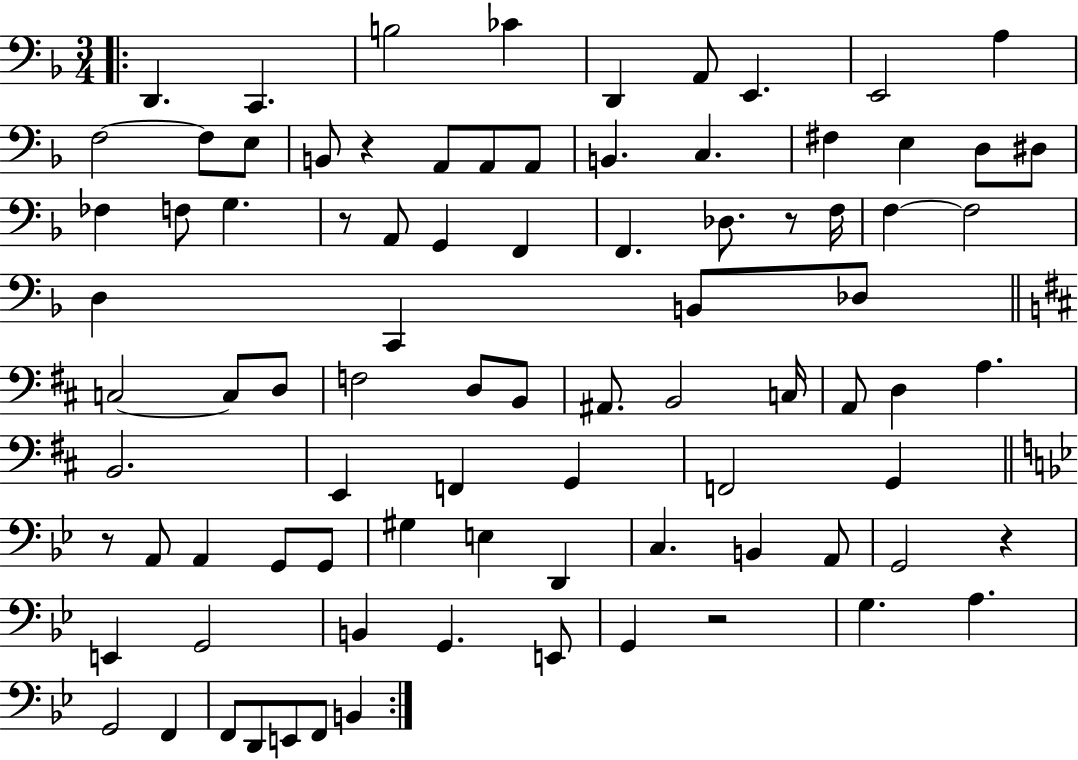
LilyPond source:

{
  \clef bass
  \numericTimeSignature
  \time 3/4
  \key f \major
  \repeat volta 2 { \bar ".|:" d,4. c,4. | b2 ces'4 | d,4 a,8 e,4. | e,2 a4 | \break f2~ f8 e8 | b,8 r4 a,8 a,8 a,8 | b,4. c4. | fis4 e4 d8 dis8 | \break fes4 f8 g4. | r8 a,8 g,4 f,4 | f,4. des8. r8 f16 | f4~ f2 | \break d4 c,4 b,8 des8 | \bar "||" \break \key b \minor c2~ c8 d8 | f2 d8 b,8 | ais,8. b,2 c16 | a,8 d4 a4. | \break b,2. | e,4 f,4 g,4 | f,2 g,4 | \bar "||" \break \key g \minor r8 a,8 a,4 g,8 g,8 | gis4 e4 d,4 | c4. b,4 a,8 | g,2 r4 | \break e,4 g,2 | b,4 g,4. e,8 | g,4 r2 | g4. a4. | \break g,2 f,4 | f,8 d,8 e,8 f,8 b,4 | }
}